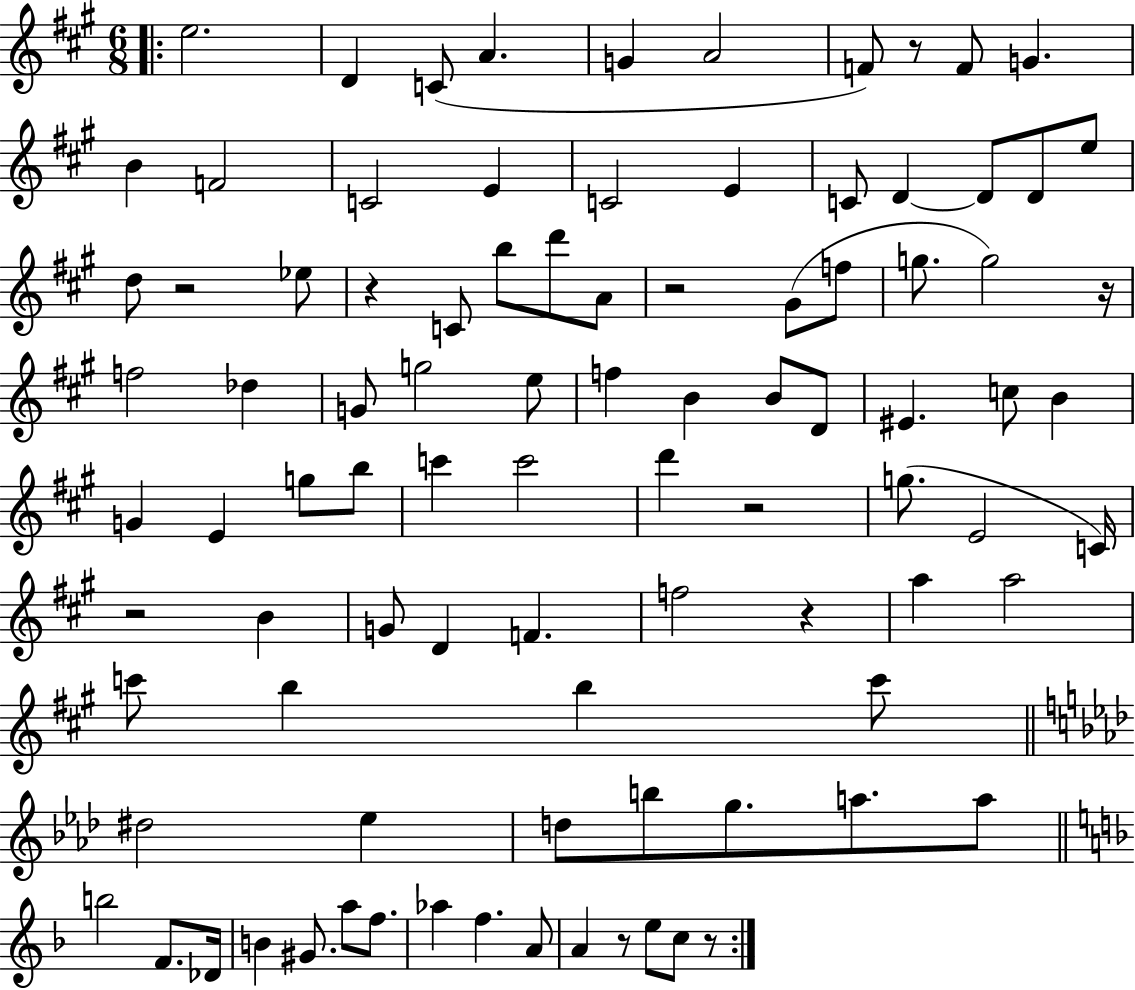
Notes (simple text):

E5/h. D4/q C4/e A4/q. G4/q A4/h F4/e R/e F4/e G4/q. B4/q F4/h C4/h E4/q C4/h E4/q C4/e D4/q D4/e D4/e E5/e D5/e R/h Eb5/e R/q C4/e B5/e D6/e A4/e R/h G#4/e F5/e G5/e. G5/h R/s F5/h Db5/q G4/e G5/h E5/e F5/q B4/q B4/e D4/e E#4/q. C5/e B4/q G4/q E4/q G5/e B5/e C6/q C6/h D6/q R/h G5/e. E4/h C4/s R/h B4/q G4/e D4/q F4/q. F5/h R/q A5/q A5/h C6/e B5/q B5/q C6/e D#5/h Eb5/q D5/e B5/e G5/e. A5/e. A5/e B5/h F4/e. Db4/s B4/q G#4/e. A5/e F5/e. Ab5/q F5/q. A4/e A4/q R/e E5/e C5/e R/e